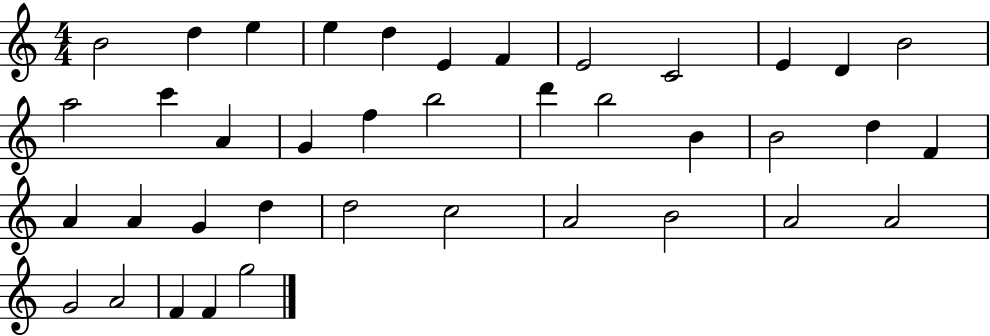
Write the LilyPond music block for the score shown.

{
  \clef treble
  \numericTimeSignature
  \time 4/4
  \key c \major
  b'2 d''4 e''4 | e''4 d''4 e'4 f'4 | e'2 c'2 | e'4 d'4 b'2 | \break a''2 c'''4 a'4 | g'4 f''4 b''2 | d'''4 b''2 b'4 | b'2 d''4 f'4 | \break a'4 a'4 g'4 d''4 | d''2 c''2 | a'2 b'2 | a'2 a'2 | \break g'2 a'2 | f'4 f'4 g''2 | \bar "|."
}